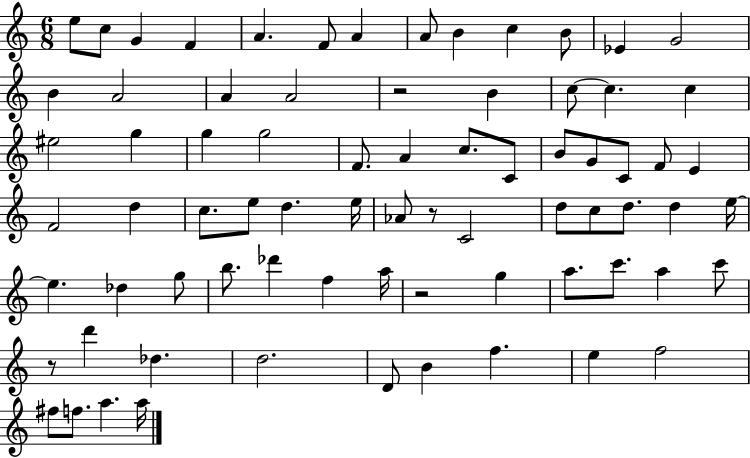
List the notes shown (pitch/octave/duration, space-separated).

E5/e C5/e G4/q F4/q A4/q. F4/e A4/q A4/e B4/q C5/q B4/e Eb4/q G4/h B4/q A4/h A4/q A4/h R/h B4/q C5/e C5/q. C5/q E#5/h G5/q G5/q G5/h F4/e. A4/q C5/e. C4/e B4/e G4/e C4/e F4/e E4/q F4/h D5/q C5/e. E5/e D5/q. E5/s Ab4/e R/e C4/h D5/e C5/e D5/e. D5/q E5/s E5/q. Db5/q G5/e B5/e. Db6/q F5/q A5/s R/h G5/q A5/e. C6/e. A5/q C6/e R/e D6/q Db5/q. D5/h. D4/e B4/q F5/q. E5/q F5/h F#5/e F5/e. A5/q. A5/s